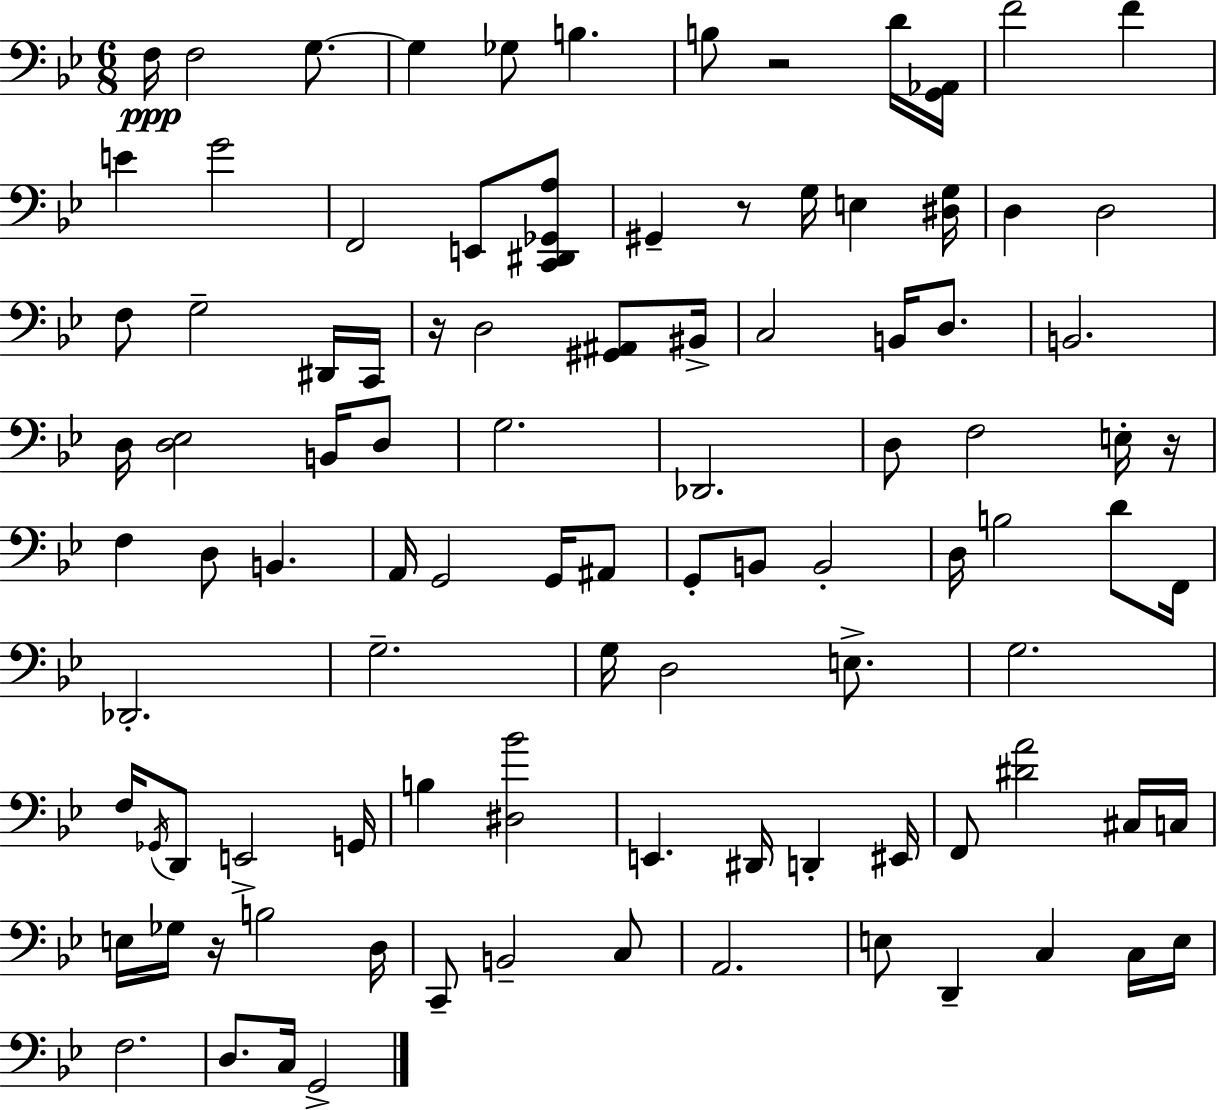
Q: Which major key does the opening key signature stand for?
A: Bb major